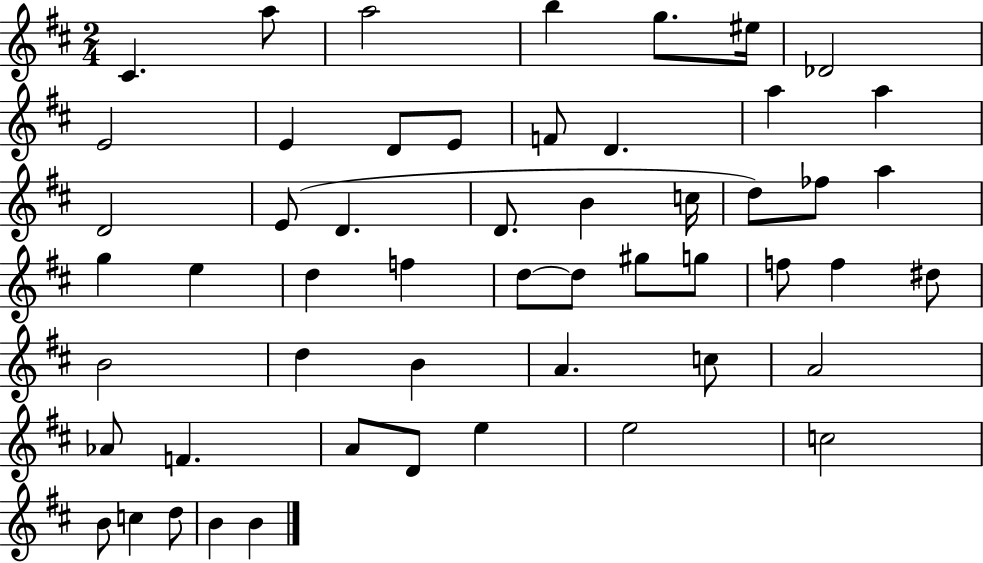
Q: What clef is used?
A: treble